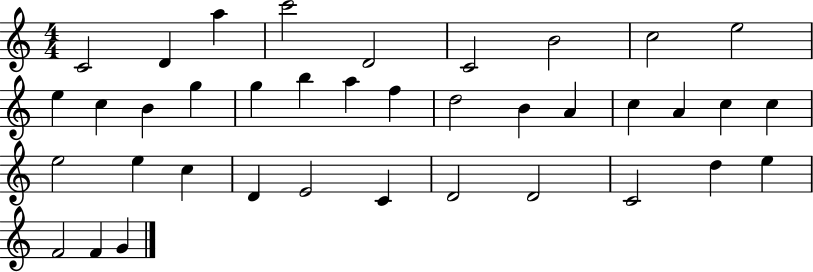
C4/h D4/q A5/q C6/h D4/h C4/h B4/h C5/h E5/h E5/q C5/q B4/q G5/q G5/q B5/q A5/q F5/q D5/h B4/q A4/q C5/q A4/q C5/q C5/q E5/h E5/q C5/q D4/q E4/h C4/q D4/h D4/h C4/h D5/q E5/q F4/h F4/q G4/q